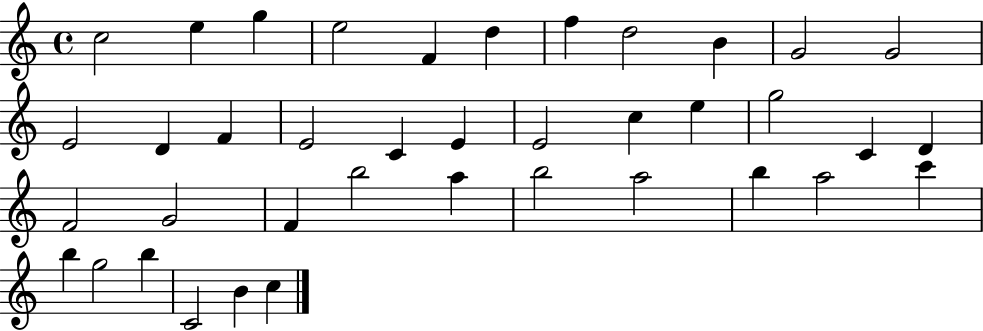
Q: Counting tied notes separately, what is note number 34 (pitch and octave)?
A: B5